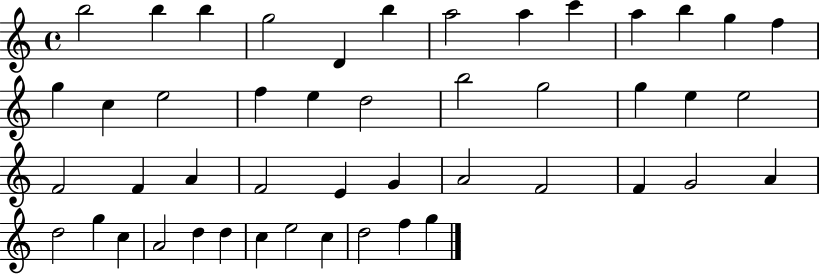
B5/h B5/q B5/q G5/h D4/q B5/q A5/h A5/q C6/q A5/q B5/q G5/q F5/q G5/q C5/q E5/h F5/q E5/q D5/h B5/h G5/h G5/q E5/q E5/h F4/h F4/q A4/q F4/h E4/q G4/q A4/h F4/h F4/q G4/h A4/q D5/h G5/q C5/q A4/h D5/q D5/q C5/q E5/h C5/q D5/h F5/q G5/q